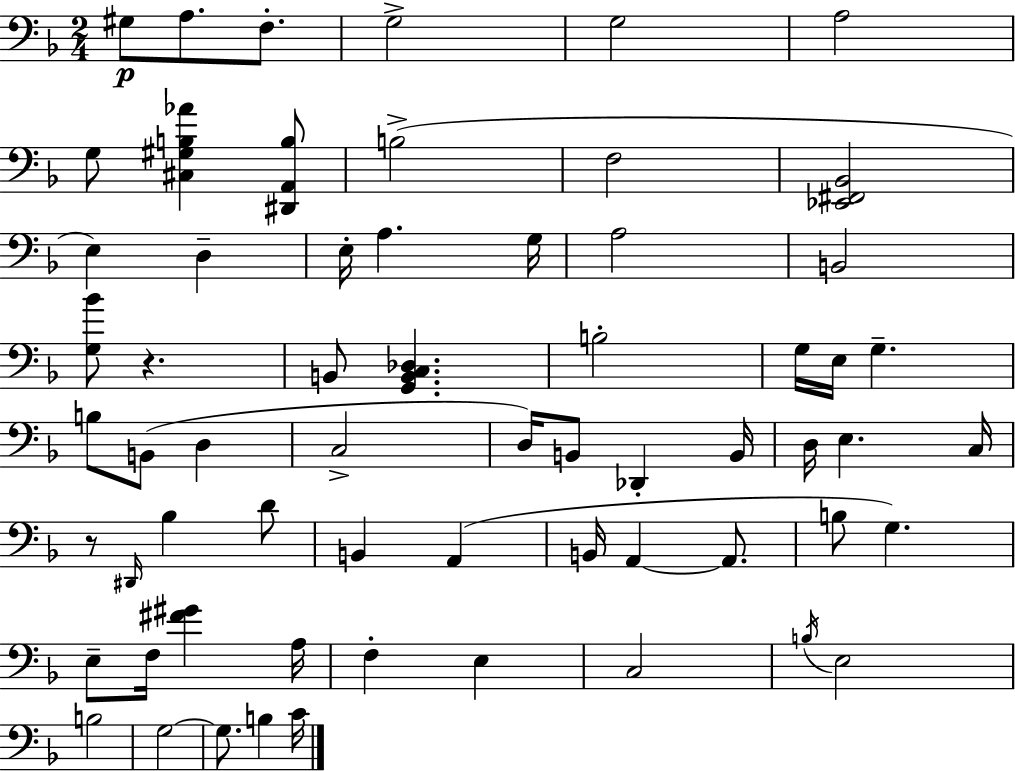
{
  \clef bass
  \numericTimeSignature
  \time 2/4
  \key f \major
  gis8\p a8. f8.-. | g2-> | g2 | a2 | \break g8 <cis gis b aes'>4 <dis, a, b>8 | b2->( | f2 | <ees, fis, bes,>2 | \break e4) d4-- | e16-. a4. g16 | a2 | b,2 | \break <g bes'>8 r4. | b,8 <g, b, c des>4. | b2-. | g16 e16 g4.-- | \break b8 b,8( d4 | c2-> | d16) b,8 des,4-. b,16 | d16 e4. c16 | \break r8 \grace { dis,16 } bes4 d'8 | b,4 a,4( | b,16 a,4~ a,8. | b8 g4.) | \break e8-- f16 <fis' gis'>4 a16 | f4-. e4 | c2 | \acciaccatura { b16 } e2 | \break b2 | g2~ | g8. b4 c'16 | \bar "|."
}